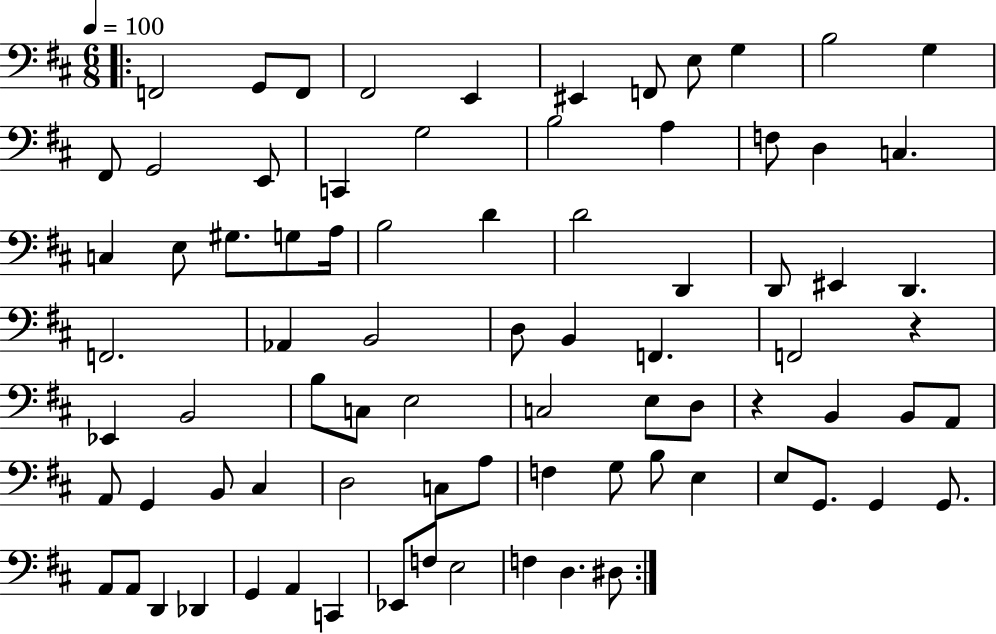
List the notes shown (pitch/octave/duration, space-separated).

F2/h G2/e F2/e F#2/h E2/q E#2/q F2/e E3/e G3/q B3/h G3/q F#2/e G2/h E2/e C2/q G3/h B3/h A3/q F3/e D3/q C3/q. C3/q E3/e G#3/e. G3/e A3/s B3/h D4/q D4/h D2/q D2/e E#2/q D2/q. F2/h. Ab2/q B2/h D3/e B2/q F2/q. F2/h R/q Eb2/q B2/h B3/e C3/e E3/h C3/h E3/e D3/e R/q B2/q B2/e A2/e A2/e G2/q B2/e C#3/q D3/h C3/e A3/e F3/q G3/e B3/e E3/q E3/e G2/e. G2/q G2/e. A2/e A2/e D2/q Db2/q G2/q A2/q C2/q Eb2/e F3/e E3/h F3/q D3/q. D#3/e